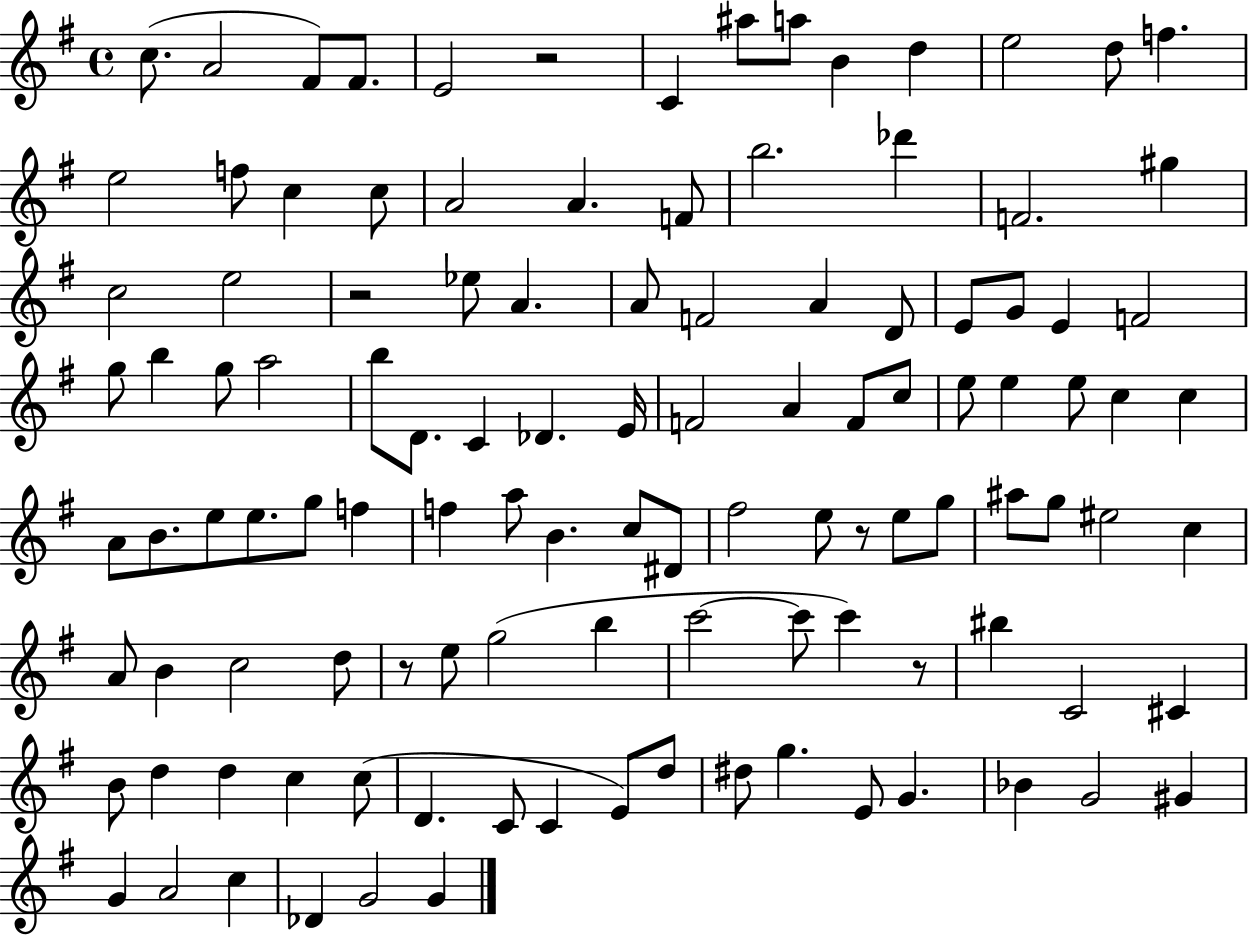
C5/e. A4/h F#4/e F#4/e. E4/h R/h C4/q A#5/e A5/e B4/q D5/q E5/h D5/e F5/q. E5/h F5/e C5/q C5/e A4/h A4/q. F4/e B5/h. Db6/q F4/h. G#5/q C5/h E5/h R/h Eb5/e A4/q. A4/e F4/h A4/q D4/e E4/e G4/e E4/q F4/h G5/e B5/q G5/e A5/h B5/e D4/e. C4/q Db4/q. E4/s F4/h A4/q F4/e C5/e E5/e E5/q E5/e C5/q C5/q A4/e B4/e. E5/e E5/e. G5/e F5/q F5/q A5/e B4/q. C5/e D#4/e F#5/h E5/e R/e E5/e G5/e A#5/e G5/e E#5/h C5/q A4/e B4/q C5/h D5/e R/e E5/e G5/h B5/q C6/h C6/e C6/q R/e B#5/q C4/h C#4/q B4/e D5/q D5/q C5/q C5/e D4/q. C4/e C4/q E4/e D5/e D#5/e G5/q. E4/e G4/q. Bb4/q G4/h G#4/q G4/q A4/h C5/q Db4/q G4/h G4/q